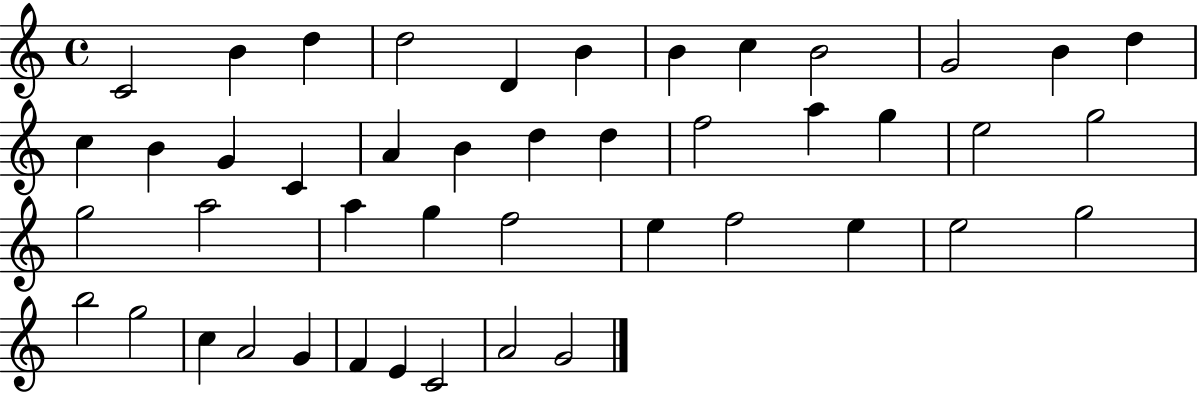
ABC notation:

X:1
T:
M:C
L:1/8
K:C
C4 B2 d2 | d4 D2 B2 | B2 c2 B4 | G4 B2 d2 |
c2 B2 G2 C2 | A2 B2 d2 d2 | f4 a2 g2 | e4 g4 |
g4 a4 | a2 g2 f4 | e2 f4 e2 | e4 g4 |
b4 g4 | c2 A4 G2 | F2 E2 C4 | A4 G4 |]